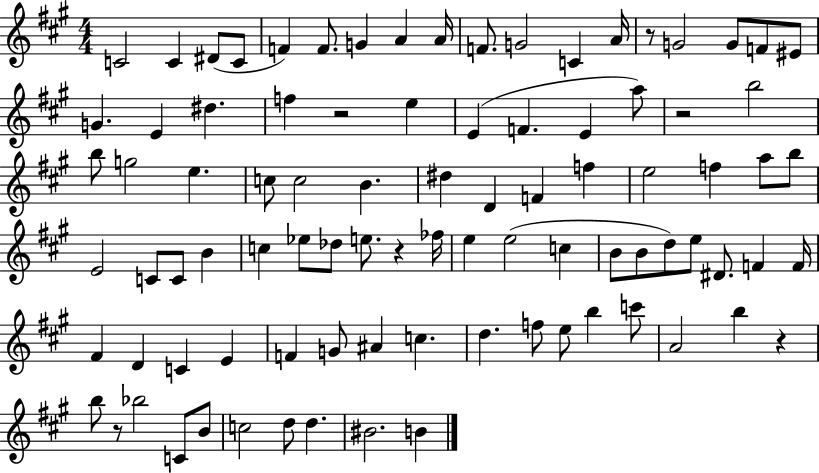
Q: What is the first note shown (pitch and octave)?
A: C4